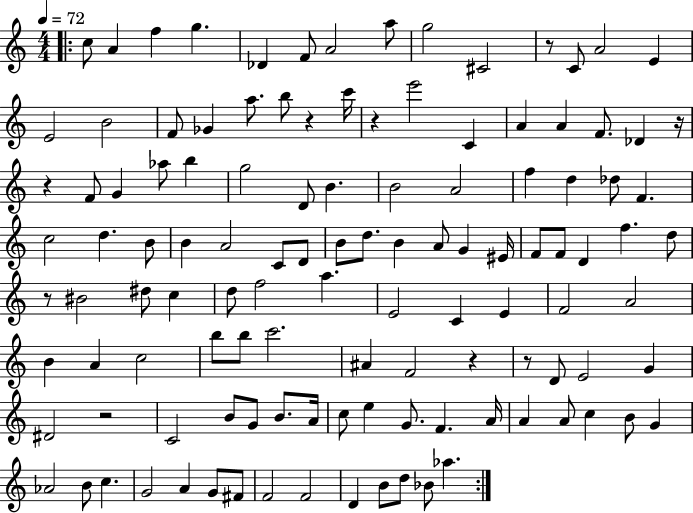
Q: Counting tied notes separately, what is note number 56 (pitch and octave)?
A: F5